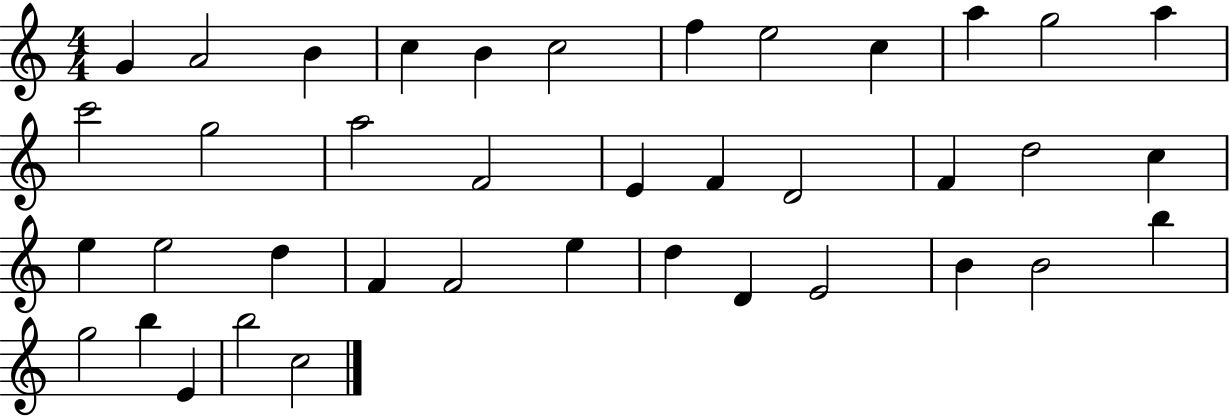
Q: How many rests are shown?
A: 0